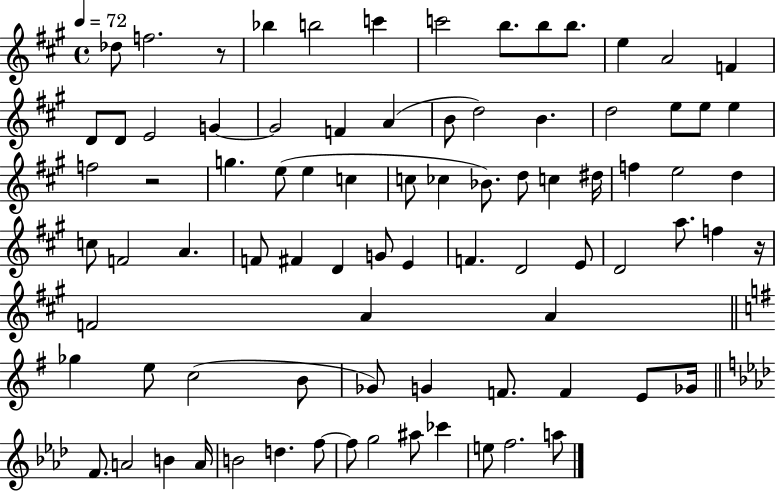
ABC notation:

X:1
T:
M:C
L:1/8
Q:1/4=72
K:A
_d =f6 z | _b2 =b4 =c'2 | =c'4 b3/2 b b3/2 | e2 A4 =F2 |
D D E4 =G2- | =G4 =F2 (A2 | B d4) B3 | d4 e e e2 |
=f4 z4 | =g3 (e e2 =c2 | =c _c2 _B3/2) d =c2 ^d/2 | =f2 e4 d2 |
=c =F4 A3 | =F ^F2 D2 =G E2 | =F3 D4 E | D4 a3/2 =f2 z/2 |
=F4 A2 A2 ||
K:Em
_g2 e (c4 B | _G) =G2 =F3/2 =F2 E _G/2 ||
K:Ab
F3/2 =A4 =B2 =A/2 | =B4 =d3 f- | f g4 ^a _c'2 | =e f6 =a |]